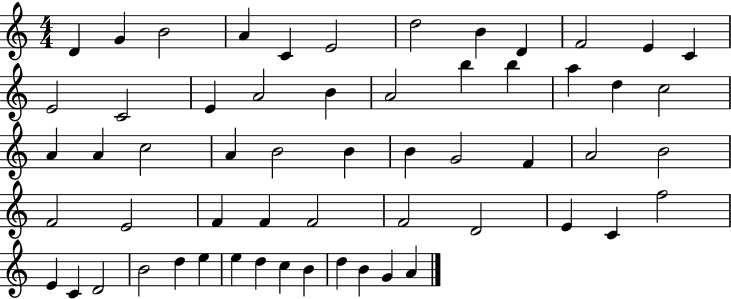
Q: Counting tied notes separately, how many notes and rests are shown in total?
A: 58